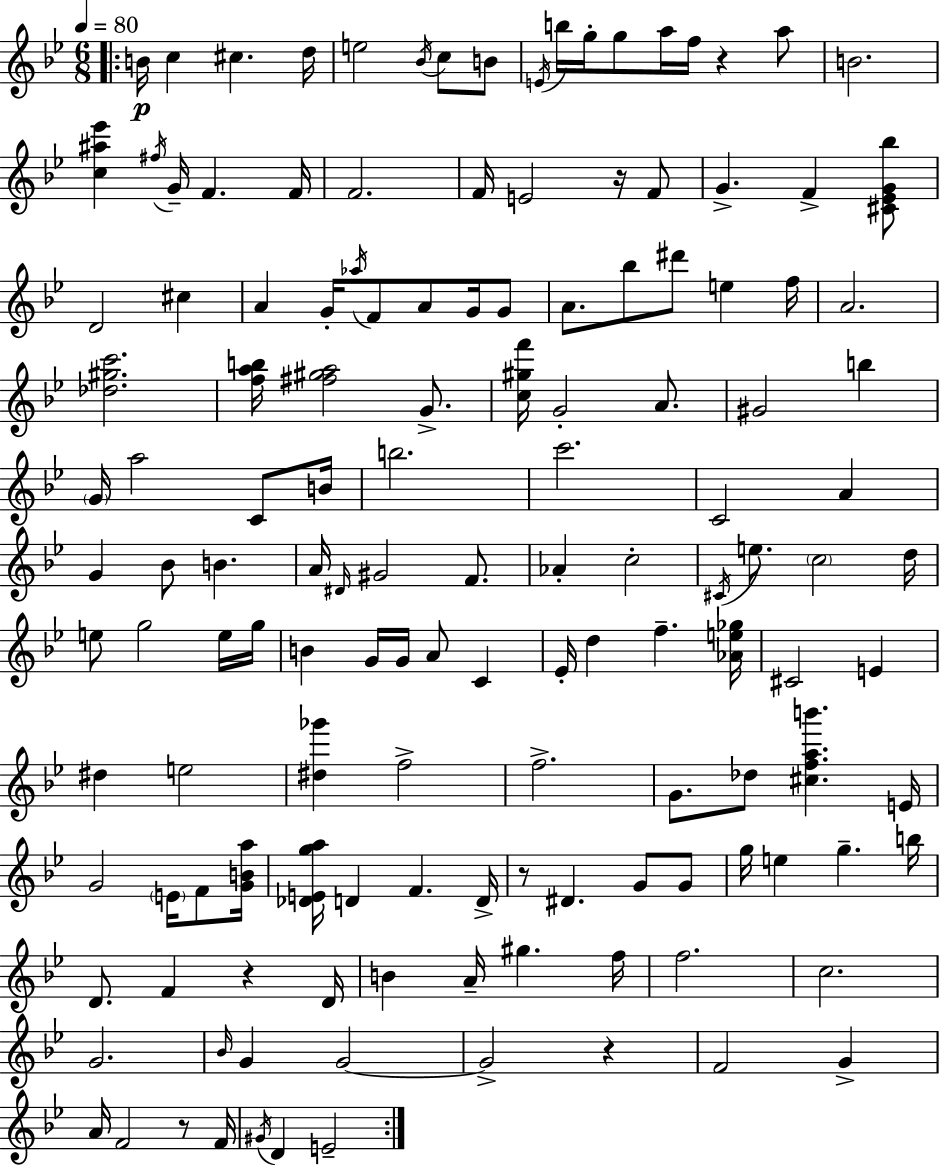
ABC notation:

X:1
T:
M:6/8
L:1/8
Q:1/4=80
K:Gm
|: !p!=B/2 c2 ^c3 d/2 | =e4 {/B/2} c =B | {/=E/2} =b/2 .g/2 g a/2 f/2 z2 a | =B6 |
[c^ae']2 {/^f/2} !tenuto!G/2 =F3 =F/2 | F6 | F/2 =E4 z/2 F | !accent!G3 !accent!F2 [^CEGb] |
D4 ^c2 | A2 .G/2 {/_a/2} F =A G/2 G | A3/2 b ^d' =e2 f/2 | A6 |
[_d^gc']6 | [fa=b]/2 [^f^ga]4 !accent!=G3/2 | [c^gf']/2 .=G4 A3/2 | ^G4 =b2 |
G/2 a4 C =B/2 | =b6 | c'6 | C4 A2 |
G2 B =B3 | A/2 {^D/2} ^G4 F3/2 | ._A2 .c4 | {/^C/2} =e3/2 =c4 d/2 |
=e g4 =e/2 g/2 | =B2 G/2 G/2 A C2 | .E/2 d2 !tenuto!f3 [_A=e_g]/2 | ^C4 =E2 |
^d2 =e4 | [^d_g']2 !accent!f4 | !accent!f6 | G3/2 _d [^cfa=b']3 =E/2 |
G4 =E/2 F [G=Ba]/2 | [_D=Ega]/2 =D2 F3 !accent!=D/2 | z ^D3 G G | g/2 =e2 !tenuto!g3 =b/2 |
D3/2 F2 z2 D/2 | =B2 !tenuto!A/2 ^g3 f/2 | f6 | c6 |
G6 | {B/2} G2 G4- | !accent!G4 z2 | F4 !accent!G2 |
A/2 F4 z F/2 | {/^G/2} D2 !tenuto!=E4 :|